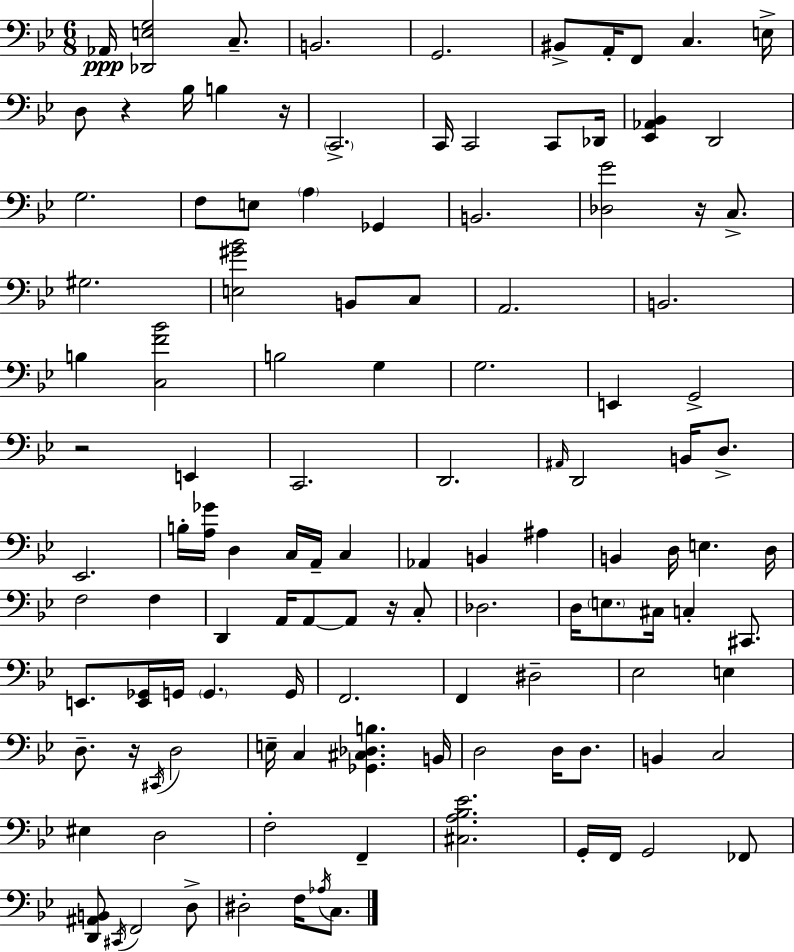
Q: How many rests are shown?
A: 6